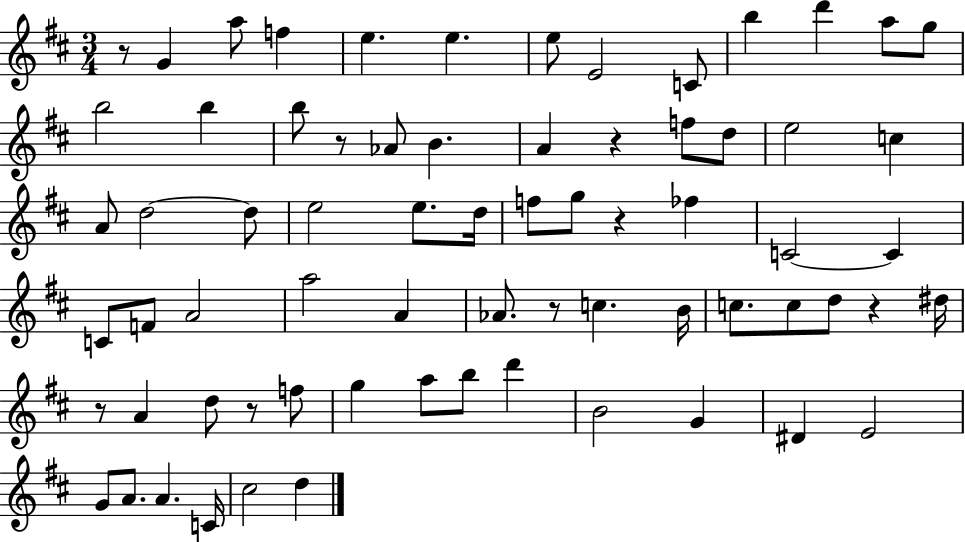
X:1
T:
M:3/4
L:1/8
K:D
z G2 a =f2 | e3 e3 | e E4 =C | b2 d'2 a g |
b4 b2 | b z _A B3 | A2 z2 =f d | e4 =c2 |
A d4- d | e4 e3/2 d/2 | =f g z2 _f2 | =C4- =C2 |
=C =F A4 | a4 A2 | _A3/2 z =c3 B/2 | =c3/2 =c d z2 ^d/2 |
z A2 d z =f | g2 a b d'2 | B4 G2 | ^D2 E4 |
G A3/2 A3 =C/2 | c4 d2 |]